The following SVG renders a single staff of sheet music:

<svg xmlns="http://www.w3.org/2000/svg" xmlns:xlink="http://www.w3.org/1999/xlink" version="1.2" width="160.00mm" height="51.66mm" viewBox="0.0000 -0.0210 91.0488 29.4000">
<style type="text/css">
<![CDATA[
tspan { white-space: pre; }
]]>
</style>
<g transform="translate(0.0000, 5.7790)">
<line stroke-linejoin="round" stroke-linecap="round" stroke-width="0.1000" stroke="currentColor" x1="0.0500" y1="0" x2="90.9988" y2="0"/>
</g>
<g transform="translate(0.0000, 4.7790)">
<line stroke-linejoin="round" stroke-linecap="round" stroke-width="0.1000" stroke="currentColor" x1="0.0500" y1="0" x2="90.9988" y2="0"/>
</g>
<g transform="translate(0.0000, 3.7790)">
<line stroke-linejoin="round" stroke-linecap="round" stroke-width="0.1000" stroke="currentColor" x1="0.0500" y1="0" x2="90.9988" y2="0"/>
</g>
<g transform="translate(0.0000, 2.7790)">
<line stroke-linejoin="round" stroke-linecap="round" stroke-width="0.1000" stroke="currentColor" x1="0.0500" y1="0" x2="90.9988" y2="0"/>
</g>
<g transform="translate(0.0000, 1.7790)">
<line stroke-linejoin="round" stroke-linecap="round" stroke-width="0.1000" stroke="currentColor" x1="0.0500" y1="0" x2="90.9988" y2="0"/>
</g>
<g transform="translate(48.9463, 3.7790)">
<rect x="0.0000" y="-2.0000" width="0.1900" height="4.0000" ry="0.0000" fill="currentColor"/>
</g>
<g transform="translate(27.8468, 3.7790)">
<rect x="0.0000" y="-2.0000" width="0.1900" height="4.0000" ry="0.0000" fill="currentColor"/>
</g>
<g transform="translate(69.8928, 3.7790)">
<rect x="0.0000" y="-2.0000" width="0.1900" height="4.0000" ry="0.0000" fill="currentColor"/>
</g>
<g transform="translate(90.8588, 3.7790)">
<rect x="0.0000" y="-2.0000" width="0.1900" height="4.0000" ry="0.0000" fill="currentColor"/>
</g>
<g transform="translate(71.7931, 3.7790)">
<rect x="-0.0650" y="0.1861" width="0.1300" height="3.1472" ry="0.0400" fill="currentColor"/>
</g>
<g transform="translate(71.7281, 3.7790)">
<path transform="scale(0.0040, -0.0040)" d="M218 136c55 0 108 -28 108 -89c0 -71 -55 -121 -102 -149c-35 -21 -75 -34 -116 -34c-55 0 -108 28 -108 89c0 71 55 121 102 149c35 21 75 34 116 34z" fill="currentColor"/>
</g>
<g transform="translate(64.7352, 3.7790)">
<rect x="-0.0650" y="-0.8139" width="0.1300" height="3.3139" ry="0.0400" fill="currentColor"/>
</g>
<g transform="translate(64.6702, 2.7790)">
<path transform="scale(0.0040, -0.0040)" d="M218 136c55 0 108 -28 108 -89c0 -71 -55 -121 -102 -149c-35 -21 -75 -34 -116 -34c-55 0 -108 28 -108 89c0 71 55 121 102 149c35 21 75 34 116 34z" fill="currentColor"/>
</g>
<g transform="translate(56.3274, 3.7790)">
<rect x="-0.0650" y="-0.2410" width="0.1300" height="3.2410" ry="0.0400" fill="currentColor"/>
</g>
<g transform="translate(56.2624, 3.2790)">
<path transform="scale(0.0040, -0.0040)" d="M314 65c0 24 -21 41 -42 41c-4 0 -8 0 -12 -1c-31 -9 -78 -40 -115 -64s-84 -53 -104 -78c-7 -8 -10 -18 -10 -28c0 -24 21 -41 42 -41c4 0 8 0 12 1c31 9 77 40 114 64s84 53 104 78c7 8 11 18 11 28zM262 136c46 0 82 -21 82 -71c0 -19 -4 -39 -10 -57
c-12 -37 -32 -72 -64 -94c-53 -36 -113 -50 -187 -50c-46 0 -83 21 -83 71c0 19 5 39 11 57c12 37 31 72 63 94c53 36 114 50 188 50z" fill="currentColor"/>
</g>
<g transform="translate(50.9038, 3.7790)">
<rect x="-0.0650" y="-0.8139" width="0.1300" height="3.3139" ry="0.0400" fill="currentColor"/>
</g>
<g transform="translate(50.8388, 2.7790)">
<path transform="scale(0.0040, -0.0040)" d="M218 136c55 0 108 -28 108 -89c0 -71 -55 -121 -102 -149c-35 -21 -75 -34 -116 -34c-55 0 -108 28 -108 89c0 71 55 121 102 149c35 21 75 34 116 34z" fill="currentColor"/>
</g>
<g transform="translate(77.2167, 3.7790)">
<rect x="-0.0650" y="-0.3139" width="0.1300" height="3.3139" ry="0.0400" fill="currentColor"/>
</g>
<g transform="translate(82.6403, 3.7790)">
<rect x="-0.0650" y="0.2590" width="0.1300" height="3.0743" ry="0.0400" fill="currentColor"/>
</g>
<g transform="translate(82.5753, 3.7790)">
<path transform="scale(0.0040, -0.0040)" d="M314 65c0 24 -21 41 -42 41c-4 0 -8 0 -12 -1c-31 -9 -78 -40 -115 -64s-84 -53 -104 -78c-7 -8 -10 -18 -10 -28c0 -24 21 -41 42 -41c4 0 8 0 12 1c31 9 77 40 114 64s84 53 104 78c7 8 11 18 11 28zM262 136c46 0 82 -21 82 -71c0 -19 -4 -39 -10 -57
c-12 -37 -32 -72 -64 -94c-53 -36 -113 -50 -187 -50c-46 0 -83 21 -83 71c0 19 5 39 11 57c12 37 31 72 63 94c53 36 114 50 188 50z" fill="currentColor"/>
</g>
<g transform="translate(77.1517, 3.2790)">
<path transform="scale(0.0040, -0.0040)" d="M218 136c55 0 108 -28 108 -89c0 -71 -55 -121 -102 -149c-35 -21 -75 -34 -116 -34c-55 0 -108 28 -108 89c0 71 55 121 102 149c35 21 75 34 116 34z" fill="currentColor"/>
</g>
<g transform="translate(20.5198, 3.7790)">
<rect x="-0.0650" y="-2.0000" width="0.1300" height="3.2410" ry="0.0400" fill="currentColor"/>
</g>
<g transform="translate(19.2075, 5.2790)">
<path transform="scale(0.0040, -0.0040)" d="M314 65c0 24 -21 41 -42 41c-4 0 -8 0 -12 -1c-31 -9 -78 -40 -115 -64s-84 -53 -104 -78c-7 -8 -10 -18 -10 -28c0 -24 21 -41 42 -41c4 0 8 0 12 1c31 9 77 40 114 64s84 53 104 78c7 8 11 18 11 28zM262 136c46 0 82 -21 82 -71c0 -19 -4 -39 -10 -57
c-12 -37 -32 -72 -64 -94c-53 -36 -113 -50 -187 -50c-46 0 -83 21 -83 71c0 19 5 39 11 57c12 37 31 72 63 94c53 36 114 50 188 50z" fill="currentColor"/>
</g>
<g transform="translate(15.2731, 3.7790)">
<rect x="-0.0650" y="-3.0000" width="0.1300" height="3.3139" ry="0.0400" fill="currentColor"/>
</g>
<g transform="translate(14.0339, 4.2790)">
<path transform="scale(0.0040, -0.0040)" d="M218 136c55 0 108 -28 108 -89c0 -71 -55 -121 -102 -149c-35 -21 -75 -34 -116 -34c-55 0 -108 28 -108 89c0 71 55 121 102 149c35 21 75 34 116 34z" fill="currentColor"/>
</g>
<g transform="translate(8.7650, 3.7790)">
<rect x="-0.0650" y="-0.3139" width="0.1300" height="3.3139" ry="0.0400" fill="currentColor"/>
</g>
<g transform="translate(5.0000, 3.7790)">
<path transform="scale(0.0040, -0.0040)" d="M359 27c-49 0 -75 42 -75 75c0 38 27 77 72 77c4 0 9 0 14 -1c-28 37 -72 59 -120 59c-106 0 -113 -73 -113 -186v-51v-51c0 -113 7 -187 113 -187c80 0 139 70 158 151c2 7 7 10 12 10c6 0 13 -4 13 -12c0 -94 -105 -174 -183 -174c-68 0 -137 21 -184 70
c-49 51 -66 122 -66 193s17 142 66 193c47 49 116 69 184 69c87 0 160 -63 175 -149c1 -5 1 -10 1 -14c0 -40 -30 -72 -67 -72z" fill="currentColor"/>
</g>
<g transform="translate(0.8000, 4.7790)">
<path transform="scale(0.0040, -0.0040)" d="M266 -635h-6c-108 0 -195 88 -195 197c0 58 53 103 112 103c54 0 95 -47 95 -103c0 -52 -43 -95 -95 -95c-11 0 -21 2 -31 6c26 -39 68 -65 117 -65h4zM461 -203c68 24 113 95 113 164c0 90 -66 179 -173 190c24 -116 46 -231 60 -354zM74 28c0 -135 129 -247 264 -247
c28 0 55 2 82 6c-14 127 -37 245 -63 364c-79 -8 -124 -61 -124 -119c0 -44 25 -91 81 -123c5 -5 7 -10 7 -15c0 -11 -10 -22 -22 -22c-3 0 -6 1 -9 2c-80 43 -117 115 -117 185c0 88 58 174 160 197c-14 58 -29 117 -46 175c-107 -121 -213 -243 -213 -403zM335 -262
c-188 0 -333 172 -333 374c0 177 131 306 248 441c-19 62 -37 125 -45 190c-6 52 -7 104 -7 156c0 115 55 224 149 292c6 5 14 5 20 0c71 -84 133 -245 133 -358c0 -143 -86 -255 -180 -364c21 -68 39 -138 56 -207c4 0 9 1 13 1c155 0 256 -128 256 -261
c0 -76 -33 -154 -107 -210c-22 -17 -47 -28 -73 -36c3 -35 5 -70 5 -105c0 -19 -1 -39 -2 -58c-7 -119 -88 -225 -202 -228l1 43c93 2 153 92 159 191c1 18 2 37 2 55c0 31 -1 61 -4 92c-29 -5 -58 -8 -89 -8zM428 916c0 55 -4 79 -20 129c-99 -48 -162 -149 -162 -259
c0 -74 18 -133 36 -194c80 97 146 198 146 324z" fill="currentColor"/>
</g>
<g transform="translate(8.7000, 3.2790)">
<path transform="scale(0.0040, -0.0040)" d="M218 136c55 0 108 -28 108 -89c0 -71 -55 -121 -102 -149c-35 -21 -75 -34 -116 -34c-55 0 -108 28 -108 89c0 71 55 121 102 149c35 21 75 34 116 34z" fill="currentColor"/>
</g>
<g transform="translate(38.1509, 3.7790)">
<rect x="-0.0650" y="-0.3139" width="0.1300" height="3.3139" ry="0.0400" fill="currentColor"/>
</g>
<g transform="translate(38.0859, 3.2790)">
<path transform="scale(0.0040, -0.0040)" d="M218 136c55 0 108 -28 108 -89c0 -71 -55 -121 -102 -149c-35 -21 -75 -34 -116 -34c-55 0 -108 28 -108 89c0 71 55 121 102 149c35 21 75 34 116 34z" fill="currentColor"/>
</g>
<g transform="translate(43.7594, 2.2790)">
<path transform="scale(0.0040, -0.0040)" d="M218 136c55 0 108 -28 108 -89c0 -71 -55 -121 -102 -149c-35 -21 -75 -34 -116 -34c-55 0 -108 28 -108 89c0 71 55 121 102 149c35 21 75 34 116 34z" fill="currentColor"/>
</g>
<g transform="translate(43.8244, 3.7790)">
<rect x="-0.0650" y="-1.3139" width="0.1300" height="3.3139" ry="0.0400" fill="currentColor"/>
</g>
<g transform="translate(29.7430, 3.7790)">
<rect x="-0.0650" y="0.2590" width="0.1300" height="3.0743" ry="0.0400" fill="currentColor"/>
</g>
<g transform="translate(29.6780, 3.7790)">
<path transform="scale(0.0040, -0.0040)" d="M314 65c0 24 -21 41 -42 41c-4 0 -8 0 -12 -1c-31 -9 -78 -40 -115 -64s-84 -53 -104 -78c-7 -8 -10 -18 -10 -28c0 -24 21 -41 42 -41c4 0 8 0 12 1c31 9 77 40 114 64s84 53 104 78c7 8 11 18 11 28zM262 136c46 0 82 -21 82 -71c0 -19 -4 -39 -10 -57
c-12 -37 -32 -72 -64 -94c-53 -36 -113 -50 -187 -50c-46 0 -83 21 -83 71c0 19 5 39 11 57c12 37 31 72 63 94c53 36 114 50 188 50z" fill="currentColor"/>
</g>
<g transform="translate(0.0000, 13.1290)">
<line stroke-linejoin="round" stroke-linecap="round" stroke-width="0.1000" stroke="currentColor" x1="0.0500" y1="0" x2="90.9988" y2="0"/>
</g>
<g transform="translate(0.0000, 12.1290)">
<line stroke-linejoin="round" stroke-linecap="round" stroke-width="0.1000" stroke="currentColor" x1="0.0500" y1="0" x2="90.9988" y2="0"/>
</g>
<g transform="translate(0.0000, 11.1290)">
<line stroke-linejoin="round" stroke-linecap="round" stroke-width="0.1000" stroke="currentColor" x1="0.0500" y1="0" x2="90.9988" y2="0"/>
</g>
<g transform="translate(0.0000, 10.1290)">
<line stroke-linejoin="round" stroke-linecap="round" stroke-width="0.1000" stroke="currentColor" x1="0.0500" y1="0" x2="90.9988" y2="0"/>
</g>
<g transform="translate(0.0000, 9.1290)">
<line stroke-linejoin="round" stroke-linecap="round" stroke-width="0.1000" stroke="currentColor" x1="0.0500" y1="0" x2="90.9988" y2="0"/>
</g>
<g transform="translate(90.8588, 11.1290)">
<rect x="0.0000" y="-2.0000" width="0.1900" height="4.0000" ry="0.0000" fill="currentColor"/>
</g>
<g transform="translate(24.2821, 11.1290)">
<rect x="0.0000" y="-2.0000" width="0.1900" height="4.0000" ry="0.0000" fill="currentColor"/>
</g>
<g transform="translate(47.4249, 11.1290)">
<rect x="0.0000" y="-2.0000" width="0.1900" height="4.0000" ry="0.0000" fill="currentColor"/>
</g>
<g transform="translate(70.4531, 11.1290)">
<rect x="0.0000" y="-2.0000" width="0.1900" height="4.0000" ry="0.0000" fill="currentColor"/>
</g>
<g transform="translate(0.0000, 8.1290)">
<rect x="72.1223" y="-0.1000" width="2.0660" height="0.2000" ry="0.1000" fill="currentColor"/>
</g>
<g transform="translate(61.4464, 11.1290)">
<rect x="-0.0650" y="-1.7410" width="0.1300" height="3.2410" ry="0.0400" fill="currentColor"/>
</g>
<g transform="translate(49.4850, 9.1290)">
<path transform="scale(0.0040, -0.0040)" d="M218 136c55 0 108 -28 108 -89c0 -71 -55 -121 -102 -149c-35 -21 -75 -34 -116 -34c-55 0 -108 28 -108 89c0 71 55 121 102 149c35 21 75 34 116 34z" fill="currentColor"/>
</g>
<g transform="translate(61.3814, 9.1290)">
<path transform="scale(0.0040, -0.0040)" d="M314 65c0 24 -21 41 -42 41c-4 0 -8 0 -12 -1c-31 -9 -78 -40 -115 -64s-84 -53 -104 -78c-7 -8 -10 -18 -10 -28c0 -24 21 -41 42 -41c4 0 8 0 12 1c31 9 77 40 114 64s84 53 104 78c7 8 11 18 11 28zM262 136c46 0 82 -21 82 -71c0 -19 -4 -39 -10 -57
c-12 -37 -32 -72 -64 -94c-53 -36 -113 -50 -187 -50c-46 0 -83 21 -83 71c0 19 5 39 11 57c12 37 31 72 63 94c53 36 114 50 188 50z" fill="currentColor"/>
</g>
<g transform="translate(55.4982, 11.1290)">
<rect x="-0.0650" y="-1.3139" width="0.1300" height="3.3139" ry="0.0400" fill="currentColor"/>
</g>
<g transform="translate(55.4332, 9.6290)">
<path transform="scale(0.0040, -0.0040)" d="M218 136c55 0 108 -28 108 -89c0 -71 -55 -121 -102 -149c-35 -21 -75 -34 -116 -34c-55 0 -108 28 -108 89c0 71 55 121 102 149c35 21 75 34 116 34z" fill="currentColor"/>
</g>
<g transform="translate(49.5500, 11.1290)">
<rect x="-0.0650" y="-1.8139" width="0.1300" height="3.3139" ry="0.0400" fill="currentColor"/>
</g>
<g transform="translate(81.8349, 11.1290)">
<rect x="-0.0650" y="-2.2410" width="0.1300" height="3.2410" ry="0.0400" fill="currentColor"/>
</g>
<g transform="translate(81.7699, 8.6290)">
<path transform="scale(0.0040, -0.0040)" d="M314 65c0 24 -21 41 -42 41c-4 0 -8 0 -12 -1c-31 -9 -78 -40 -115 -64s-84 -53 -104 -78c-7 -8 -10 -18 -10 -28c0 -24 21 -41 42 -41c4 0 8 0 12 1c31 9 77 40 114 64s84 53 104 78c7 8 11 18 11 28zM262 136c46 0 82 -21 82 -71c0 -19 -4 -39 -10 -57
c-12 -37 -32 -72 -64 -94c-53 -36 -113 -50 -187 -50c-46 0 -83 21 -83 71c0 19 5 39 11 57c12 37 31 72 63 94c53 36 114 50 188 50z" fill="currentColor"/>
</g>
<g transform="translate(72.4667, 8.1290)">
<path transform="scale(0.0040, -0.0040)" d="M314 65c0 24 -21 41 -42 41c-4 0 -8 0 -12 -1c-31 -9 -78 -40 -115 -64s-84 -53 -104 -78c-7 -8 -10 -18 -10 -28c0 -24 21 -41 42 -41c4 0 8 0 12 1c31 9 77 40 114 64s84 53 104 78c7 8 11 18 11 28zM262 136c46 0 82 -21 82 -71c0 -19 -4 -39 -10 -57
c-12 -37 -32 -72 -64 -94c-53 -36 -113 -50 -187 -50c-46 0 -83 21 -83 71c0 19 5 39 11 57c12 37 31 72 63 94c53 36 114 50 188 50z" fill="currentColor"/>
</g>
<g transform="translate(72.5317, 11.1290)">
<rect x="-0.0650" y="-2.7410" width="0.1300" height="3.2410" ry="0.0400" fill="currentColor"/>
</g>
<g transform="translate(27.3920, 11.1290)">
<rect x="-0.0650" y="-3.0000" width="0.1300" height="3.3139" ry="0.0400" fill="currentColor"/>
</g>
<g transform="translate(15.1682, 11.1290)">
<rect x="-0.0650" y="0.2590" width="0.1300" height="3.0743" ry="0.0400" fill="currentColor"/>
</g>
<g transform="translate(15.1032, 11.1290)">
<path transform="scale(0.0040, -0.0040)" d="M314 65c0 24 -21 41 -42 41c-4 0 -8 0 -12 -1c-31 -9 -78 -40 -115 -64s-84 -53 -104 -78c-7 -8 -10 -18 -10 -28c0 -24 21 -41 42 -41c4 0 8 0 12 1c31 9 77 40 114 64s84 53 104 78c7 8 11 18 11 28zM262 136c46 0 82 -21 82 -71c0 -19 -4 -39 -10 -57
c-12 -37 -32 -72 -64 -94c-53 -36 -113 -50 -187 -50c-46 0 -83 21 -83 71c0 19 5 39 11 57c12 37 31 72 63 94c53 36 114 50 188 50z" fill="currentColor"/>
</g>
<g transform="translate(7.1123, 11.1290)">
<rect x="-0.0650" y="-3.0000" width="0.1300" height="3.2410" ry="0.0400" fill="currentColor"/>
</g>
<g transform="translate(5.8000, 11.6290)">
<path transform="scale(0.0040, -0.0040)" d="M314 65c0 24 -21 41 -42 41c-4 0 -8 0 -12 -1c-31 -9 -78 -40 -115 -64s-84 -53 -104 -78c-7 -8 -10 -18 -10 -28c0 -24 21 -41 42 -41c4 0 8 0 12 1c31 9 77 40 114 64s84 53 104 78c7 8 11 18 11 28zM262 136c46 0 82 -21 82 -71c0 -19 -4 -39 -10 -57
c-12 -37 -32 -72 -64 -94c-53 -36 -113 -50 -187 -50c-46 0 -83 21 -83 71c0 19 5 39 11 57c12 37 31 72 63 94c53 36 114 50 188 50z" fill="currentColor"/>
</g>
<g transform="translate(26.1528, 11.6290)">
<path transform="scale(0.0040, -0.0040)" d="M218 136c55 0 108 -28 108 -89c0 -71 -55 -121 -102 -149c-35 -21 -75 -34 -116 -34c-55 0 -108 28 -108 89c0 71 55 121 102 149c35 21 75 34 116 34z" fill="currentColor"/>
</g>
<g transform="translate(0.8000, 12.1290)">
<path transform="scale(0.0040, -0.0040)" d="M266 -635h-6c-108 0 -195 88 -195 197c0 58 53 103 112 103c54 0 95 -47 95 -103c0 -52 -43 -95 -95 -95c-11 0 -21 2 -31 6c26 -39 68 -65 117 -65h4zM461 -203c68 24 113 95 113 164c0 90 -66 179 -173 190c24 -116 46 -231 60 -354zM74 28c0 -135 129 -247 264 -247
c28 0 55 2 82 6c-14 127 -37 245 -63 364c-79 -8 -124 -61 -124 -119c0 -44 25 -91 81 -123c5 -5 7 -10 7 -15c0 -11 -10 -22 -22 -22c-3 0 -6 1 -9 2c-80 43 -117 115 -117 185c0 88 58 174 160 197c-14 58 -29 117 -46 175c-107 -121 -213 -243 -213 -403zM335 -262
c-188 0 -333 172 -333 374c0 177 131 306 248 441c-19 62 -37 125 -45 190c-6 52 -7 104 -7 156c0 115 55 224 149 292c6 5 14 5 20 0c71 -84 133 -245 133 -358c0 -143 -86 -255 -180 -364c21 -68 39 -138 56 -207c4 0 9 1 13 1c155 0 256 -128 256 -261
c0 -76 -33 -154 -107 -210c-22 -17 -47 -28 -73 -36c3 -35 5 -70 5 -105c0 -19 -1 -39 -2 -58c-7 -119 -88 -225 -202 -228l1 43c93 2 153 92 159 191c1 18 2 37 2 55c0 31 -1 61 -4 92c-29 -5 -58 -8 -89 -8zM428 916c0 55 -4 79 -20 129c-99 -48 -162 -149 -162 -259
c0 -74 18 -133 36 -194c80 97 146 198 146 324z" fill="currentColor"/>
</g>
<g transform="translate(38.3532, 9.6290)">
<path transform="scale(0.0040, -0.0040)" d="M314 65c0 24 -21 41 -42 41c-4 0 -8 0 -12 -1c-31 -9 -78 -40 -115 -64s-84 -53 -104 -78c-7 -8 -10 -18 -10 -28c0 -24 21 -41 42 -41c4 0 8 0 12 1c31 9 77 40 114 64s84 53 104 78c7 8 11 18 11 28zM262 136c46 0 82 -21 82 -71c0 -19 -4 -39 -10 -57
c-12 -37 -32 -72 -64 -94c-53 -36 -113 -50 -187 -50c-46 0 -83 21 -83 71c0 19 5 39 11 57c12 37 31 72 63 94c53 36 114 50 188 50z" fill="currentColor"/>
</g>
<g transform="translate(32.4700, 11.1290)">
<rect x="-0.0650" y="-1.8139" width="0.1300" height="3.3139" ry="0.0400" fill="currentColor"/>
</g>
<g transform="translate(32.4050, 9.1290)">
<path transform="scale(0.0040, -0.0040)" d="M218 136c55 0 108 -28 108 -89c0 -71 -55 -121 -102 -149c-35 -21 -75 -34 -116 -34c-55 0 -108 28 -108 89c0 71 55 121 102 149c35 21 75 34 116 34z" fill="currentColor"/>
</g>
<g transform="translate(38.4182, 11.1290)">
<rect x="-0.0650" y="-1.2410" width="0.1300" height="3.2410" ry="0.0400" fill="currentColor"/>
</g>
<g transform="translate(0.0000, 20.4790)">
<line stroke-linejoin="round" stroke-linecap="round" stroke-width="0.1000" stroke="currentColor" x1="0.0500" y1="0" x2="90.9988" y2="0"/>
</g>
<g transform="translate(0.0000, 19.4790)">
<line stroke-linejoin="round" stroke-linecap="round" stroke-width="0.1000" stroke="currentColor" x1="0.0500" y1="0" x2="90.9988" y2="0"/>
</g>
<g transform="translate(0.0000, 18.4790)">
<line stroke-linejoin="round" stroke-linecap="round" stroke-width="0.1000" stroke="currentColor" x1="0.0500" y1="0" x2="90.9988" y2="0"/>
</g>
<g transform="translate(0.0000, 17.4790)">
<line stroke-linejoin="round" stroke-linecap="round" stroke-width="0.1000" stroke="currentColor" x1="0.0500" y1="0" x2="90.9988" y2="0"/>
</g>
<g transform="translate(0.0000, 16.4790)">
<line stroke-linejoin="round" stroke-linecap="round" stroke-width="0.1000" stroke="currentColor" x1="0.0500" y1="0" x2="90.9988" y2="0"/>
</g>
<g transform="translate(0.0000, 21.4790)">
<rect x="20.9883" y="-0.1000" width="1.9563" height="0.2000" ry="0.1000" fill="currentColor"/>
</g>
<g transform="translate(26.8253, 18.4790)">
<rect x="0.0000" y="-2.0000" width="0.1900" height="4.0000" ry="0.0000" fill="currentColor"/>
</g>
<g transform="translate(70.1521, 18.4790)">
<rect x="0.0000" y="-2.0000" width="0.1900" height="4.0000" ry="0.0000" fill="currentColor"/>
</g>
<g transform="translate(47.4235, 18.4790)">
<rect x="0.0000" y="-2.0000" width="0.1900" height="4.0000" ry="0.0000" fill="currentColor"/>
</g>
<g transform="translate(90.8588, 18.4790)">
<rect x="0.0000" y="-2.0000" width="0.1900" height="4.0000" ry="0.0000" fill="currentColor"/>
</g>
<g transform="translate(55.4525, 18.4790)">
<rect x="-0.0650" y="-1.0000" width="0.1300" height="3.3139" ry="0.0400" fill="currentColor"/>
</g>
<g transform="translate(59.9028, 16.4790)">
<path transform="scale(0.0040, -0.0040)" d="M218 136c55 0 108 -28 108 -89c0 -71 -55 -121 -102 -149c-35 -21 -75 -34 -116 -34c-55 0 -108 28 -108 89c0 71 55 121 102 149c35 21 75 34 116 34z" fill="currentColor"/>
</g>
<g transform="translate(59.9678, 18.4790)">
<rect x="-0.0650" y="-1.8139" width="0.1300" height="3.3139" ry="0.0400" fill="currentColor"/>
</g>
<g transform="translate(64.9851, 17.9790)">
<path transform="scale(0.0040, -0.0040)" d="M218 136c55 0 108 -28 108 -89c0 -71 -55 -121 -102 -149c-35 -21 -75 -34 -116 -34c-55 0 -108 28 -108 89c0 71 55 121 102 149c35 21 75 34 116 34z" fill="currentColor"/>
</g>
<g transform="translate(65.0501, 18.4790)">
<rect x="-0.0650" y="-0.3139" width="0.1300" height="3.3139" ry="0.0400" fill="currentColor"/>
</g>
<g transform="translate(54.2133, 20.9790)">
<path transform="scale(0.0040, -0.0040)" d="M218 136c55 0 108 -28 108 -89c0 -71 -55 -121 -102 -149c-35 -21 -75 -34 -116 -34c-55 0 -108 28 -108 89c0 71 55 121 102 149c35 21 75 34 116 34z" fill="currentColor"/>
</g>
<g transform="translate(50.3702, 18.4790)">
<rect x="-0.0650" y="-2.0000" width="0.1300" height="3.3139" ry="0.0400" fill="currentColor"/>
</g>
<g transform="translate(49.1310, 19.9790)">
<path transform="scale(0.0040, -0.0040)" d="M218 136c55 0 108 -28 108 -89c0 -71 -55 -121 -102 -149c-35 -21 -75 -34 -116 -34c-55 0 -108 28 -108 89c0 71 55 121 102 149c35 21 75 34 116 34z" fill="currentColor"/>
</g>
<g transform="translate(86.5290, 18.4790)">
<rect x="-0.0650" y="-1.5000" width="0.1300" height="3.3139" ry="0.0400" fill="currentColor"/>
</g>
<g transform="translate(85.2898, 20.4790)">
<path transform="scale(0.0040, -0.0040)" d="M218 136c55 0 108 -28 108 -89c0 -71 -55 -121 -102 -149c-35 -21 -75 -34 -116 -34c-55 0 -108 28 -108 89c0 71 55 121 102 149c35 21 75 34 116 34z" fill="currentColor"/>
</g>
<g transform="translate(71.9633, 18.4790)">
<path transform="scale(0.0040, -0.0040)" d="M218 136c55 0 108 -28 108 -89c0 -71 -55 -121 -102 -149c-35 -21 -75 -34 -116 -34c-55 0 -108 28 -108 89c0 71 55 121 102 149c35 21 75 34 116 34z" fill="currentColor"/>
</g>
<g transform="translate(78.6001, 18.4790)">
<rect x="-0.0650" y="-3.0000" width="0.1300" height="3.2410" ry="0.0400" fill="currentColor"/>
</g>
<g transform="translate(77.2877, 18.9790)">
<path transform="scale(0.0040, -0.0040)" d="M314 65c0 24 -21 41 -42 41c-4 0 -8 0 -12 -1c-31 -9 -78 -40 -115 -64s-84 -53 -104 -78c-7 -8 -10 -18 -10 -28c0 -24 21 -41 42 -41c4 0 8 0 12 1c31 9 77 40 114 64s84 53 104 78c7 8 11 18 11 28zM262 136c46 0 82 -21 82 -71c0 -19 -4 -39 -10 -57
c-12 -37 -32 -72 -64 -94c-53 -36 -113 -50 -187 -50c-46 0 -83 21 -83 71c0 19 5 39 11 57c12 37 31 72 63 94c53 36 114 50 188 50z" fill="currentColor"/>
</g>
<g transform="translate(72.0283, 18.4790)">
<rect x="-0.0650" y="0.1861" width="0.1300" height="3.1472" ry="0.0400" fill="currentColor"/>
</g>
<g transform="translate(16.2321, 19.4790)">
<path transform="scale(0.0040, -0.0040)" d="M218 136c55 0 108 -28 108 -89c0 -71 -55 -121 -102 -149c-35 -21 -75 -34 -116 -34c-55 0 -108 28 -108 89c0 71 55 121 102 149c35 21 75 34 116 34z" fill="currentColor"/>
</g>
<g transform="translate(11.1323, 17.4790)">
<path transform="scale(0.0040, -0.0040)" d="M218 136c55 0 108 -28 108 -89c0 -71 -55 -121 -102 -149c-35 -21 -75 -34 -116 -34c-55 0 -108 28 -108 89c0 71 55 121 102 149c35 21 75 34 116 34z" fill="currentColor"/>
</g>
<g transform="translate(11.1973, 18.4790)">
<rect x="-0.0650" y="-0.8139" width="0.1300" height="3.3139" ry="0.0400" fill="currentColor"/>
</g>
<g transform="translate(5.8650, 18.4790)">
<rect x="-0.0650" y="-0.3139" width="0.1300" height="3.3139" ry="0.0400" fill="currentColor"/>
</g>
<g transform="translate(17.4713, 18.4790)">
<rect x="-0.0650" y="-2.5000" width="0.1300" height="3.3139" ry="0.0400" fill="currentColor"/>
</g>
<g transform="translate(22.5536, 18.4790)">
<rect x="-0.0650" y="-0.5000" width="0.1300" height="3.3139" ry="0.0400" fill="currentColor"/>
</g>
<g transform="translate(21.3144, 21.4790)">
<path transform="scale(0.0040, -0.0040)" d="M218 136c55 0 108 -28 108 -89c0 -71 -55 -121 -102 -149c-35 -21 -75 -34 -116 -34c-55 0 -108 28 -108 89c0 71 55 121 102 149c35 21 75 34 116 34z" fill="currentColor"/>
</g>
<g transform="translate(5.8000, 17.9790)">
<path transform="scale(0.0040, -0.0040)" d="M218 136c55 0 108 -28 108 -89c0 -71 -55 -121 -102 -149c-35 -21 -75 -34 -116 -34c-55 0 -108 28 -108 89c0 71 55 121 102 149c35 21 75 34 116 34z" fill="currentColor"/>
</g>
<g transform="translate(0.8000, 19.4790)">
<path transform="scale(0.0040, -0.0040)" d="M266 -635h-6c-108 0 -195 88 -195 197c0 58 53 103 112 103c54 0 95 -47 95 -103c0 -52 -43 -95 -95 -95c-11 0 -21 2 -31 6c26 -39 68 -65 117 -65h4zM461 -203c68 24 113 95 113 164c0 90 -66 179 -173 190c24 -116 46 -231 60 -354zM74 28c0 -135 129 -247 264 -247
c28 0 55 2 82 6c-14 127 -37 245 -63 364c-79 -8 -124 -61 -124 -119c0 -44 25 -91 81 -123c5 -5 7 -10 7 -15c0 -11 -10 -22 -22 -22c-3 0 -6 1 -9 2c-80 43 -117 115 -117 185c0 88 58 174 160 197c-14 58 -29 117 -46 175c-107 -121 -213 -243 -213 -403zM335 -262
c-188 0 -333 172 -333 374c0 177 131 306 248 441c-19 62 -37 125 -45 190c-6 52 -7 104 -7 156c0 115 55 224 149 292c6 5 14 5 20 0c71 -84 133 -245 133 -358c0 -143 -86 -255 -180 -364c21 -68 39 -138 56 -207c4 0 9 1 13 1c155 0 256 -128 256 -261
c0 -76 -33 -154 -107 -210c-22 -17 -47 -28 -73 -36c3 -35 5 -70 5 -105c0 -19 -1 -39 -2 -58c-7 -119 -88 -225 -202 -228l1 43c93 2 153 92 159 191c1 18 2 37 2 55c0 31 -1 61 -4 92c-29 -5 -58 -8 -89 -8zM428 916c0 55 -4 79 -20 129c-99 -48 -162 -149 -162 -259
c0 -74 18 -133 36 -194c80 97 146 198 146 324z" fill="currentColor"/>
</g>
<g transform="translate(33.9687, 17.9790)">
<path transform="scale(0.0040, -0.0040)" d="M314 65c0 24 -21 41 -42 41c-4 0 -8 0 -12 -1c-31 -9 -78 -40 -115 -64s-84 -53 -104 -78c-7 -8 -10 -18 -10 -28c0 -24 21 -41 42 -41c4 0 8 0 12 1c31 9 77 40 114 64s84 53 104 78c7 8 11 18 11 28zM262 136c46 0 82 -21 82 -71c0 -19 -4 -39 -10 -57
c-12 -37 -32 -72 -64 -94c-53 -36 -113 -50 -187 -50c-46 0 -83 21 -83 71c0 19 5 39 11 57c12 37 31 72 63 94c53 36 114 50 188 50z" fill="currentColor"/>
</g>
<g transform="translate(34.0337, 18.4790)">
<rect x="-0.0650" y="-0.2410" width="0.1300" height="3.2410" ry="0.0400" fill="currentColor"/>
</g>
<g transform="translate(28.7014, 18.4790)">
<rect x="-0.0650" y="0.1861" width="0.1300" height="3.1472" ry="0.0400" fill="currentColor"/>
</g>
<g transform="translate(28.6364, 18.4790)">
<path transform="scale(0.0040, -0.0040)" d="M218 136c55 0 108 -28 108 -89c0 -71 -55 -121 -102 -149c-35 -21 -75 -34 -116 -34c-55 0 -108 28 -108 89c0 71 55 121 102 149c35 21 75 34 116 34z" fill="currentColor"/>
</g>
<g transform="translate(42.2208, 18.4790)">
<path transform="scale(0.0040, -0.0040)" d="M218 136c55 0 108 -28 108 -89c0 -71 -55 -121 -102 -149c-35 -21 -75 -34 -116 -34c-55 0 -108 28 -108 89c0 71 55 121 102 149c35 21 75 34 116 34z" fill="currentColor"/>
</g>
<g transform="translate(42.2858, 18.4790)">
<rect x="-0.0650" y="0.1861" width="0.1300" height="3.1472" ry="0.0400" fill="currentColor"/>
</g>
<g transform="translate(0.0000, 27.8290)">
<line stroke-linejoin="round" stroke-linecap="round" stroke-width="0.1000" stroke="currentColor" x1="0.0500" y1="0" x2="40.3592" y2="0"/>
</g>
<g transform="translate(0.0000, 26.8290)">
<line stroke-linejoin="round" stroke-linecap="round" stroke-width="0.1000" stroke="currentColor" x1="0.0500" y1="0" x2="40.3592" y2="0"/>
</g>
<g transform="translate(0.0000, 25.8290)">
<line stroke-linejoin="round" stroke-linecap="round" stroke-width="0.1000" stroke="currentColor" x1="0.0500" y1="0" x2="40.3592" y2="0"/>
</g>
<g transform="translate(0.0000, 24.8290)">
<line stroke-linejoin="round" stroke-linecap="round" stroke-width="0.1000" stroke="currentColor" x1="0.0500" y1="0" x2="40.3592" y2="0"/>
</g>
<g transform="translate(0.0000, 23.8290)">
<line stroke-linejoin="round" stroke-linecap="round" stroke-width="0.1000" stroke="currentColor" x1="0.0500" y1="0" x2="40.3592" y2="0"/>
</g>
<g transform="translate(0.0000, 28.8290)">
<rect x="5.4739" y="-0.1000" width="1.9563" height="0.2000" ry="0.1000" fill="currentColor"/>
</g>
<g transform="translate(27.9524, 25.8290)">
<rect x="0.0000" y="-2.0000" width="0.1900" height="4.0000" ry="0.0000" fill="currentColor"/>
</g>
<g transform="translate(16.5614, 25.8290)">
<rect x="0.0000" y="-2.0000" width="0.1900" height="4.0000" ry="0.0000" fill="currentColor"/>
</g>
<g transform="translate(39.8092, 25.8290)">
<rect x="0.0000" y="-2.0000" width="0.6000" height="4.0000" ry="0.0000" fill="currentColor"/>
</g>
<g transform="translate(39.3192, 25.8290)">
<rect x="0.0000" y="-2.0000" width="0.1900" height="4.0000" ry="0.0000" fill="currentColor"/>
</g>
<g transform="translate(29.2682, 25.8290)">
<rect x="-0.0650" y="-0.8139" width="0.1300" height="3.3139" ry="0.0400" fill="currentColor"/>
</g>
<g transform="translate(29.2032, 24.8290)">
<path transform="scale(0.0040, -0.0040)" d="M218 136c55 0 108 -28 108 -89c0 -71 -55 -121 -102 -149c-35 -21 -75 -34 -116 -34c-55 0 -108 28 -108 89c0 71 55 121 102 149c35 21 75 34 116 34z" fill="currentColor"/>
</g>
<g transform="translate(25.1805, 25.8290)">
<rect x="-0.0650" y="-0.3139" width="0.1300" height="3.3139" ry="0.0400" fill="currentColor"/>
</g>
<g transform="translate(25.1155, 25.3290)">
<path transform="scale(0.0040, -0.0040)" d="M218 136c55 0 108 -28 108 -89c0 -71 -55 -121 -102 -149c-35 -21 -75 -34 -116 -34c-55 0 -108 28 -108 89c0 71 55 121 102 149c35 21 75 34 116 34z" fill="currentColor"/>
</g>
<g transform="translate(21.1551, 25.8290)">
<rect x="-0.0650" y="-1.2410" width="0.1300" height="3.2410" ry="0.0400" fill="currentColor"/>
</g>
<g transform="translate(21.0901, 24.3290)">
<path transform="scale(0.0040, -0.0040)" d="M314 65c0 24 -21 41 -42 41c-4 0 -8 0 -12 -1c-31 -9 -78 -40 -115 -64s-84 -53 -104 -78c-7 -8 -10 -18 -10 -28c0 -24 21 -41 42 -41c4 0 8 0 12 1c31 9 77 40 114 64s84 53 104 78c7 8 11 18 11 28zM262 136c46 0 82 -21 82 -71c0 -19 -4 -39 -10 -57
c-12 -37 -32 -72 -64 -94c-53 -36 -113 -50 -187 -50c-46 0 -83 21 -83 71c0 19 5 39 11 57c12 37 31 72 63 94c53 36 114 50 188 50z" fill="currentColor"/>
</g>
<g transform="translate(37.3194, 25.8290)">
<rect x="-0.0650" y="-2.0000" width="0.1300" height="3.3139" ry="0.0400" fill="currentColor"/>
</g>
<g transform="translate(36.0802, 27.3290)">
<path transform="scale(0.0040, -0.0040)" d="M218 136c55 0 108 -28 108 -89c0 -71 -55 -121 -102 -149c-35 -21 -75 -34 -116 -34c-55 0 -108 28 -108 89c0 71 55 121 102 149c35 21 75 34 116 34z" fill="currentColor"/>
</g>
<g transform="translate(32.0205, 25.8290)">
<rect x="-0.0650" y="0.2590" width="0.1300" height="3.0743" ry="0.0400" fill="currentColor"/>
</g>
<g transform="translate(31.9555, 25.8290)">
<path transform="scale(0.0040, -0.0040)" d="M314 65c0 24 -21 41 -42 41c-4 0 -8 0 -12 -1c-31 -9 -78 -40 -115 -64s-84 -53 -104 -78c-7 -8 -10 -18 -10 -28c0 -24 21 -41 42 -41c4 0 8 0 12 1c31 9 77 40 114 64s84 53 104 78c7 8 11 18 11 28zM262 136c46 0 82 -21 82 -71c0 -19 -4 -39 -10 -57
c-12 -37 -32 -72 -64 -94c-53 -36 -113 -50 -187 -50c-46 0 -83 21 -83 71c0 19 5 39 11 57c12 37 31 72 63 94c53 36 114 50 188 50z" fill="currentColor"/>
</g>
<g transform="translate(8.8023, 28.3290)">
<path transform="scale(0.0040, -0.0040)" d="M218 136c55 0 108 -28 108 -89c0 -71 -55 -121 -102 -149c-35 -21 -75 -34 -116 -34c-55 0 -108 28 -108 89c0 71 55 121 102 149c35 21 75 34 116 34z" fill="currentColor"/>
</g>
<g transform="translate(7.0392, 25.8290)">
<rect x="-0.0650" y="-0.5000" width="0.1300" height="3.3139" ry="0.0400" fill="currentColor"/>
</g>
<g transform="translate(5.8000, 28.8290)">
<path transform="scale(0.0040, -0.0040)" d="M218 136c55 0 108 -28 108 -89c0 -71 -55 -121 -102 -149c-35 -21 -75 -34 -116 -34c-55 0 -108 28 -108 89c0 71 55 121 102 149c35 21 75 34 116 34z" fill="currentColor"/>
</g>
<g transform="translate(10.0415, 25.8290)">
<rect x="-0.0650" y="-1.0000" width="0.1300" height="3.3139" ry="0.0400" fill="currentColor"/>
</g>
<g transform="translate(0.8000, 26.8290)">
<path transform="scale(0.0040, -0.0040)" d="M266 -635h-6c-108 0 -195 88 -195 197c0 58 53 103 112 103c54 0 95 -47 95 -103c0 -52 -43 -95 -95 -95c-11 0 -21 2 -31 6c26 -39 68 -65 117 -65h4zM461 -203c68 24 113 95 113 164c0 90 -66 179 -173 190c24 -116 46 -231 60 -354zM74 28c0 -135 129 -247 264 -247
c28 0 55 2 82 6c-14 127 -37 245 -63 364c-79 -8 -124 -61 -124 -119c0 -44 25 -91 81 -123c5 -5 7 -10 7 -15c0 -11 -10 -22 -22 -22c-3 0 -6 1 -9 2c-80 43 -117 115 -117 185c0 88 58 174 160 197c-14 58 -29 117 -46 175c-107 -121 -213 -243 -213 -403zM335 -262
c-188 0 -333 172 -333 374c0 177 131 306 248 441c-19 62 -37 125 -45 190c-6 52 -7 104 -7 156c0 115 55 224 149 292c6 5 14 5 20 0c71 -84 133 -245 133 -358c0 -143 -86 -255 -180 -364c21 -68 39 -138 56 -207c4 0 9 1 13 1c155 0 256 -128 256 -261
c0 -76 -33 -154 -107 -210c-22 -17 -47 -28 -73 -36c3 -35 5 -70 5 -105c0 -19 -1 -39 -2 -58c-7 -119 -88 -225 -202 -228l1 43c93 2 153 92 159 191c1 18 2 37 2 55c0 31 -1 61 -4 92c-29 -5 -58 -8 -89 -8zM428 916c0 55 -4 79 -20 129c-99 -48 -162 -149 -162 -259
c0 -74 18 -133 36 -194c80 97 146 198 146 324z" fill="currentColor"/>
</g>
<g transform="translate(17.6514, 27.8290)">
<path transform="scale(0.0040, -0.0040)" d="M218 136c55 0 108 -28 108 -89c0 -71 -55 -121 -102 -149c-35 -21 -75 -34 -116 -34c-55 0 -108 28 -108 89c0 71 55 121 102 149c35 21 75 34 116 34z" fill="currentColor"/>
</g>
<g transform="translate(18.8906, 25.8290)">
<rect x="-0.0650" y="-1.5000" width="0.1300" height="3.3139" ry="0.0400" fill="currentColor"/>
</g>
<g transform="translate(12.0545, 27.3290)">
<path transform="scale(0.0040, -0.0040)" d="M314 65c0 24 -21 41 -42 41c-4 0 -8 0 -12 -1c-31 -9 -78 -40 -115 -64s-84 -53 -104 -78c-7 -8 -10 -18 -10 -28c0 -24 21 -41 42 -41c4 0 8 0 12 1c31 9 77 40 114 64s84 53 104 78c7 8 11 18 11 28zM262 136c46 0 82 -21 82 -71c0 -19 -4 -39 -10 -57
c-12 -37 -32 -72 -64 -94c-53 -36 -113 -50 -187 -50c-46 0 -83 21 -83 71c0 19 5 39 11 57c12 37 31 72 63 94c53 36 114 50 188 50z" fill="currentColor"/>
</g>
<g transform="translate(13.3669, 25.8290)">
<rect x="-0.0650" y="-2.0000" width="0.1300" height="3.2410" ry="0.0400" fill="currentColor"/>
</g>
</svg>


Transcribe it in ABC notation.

X:1
T:
M:C
L:1/8
K:C
c2 A2 F4 | B4 c2 e2 | d2 c4 d2 | B2 c2 B4 |
A4 B4 | A2 f2 e4 | f2 e2 f4 | a4 g4 |
c2 d2 G2 C2 | B2 c4 B2 | F2 D2 f2 c2 | B2 A4 E2 |
C2 D2 F4 | E2 e4 c2 | d2 B4 F2 |]